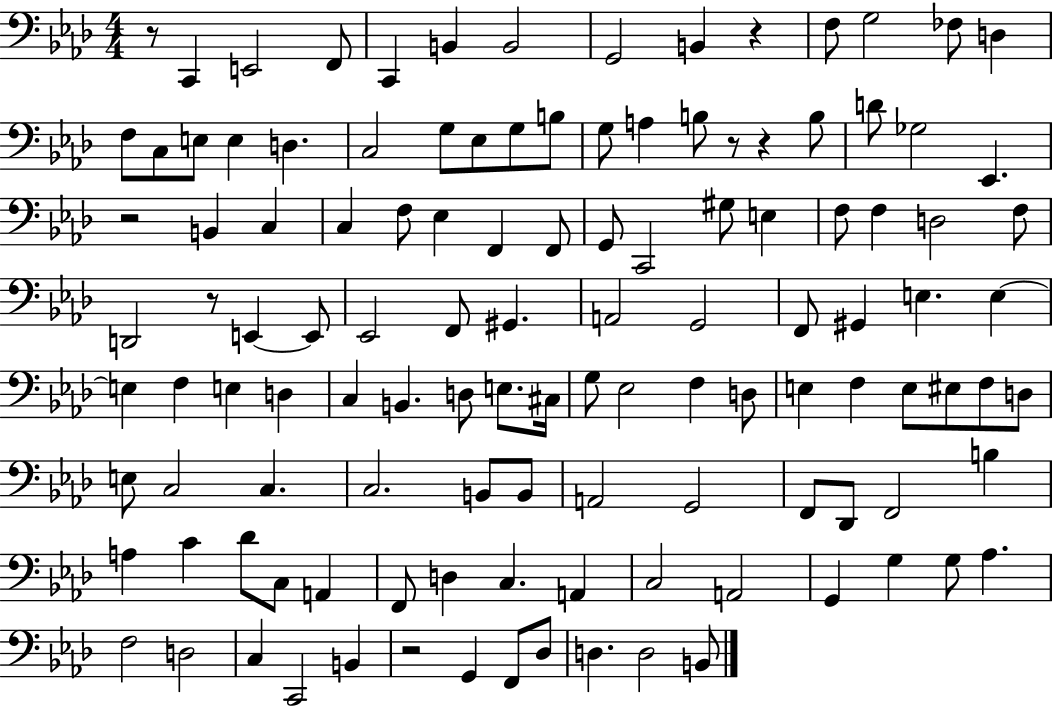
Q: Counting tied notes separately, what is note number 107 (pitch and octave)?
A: B2